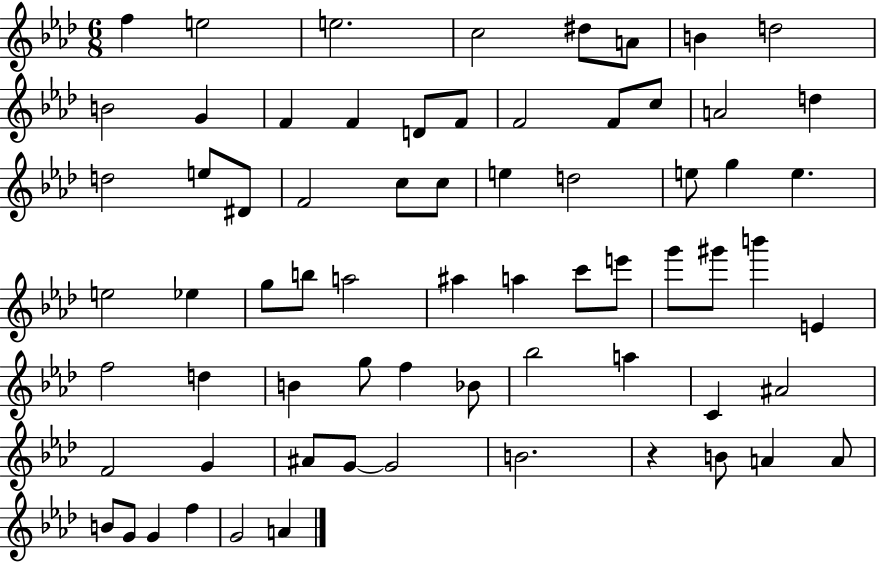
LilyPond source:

{
  \clef treble
  \numericTimeSignature
  \time 6/8
  \key aes \major
  f''4 e''2 | e''2. | c''2 dis''8 a'8 | b'4 d''2 | \break b'2 g'4 | f'4 f'4 d'8 f'8 | f'2 f'8 c''8 | a'2 d''4 | \break d''2 e''8 dis'8 | f'2 c''8 c''8 | e''4 d''2 | e''8 g''4 e''4. | \break e''2 ees''4 | g''8 b''8 a''2 | ais''4 a''4 c'''8 e'''8 | g'''8 gis'''8 b'''4 e'4 | \break f''2 d''4 | b'4 g''8 f''4 bes'8 | bes''2 a''4 | c'4 ais'2 | \break f'2 g'4 | ais'8 g'8~ g'2 | b'2. | r4 b'8 a'4 a'8 | \break b'8 g'8 g'4 f''4 | g'2 a'4 | \bar "|."
}